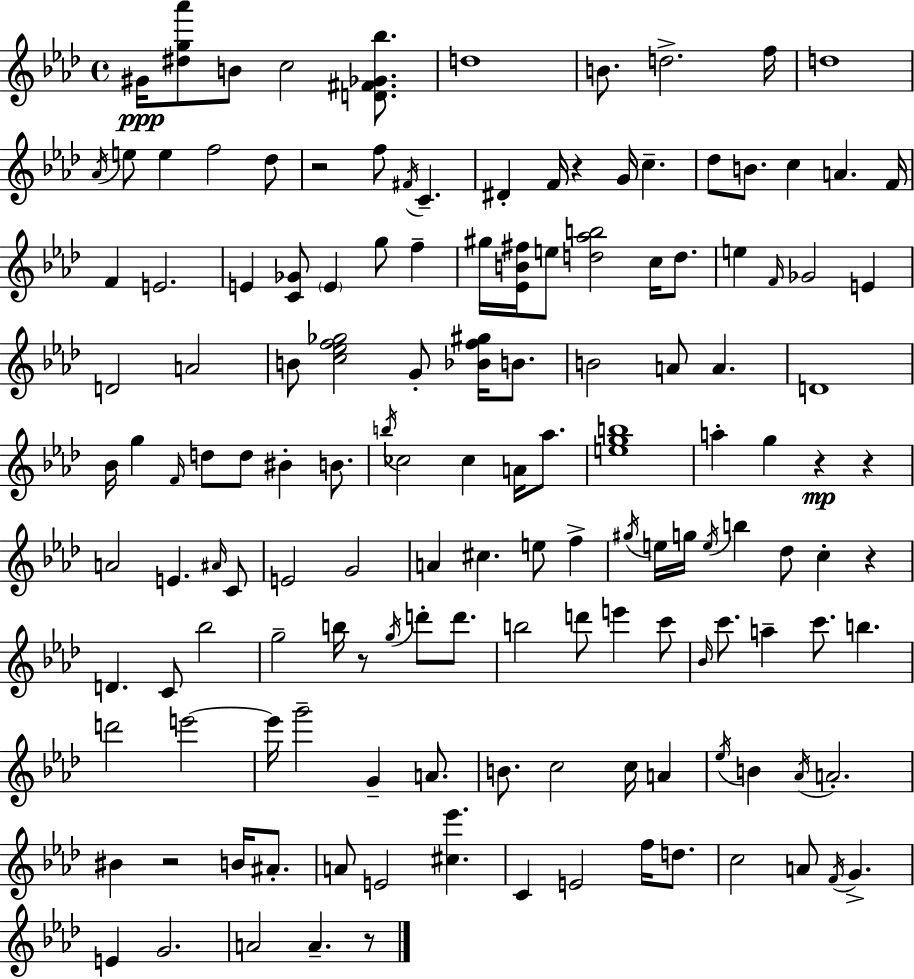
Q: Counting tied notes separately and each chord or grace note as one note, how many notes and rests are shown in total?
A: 144